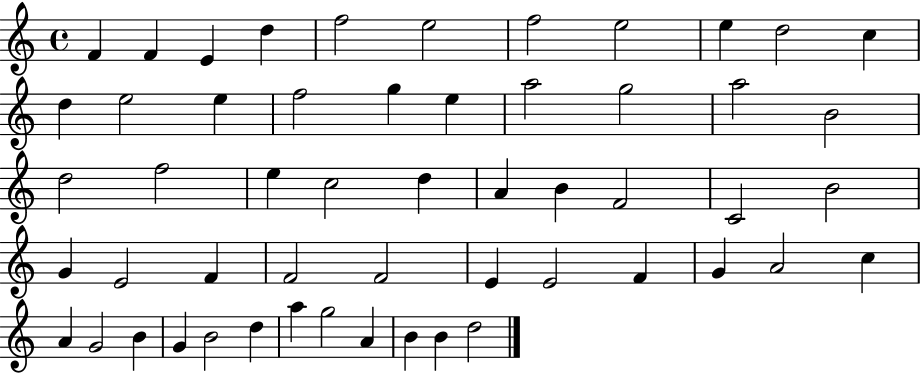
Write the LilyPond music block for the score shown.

{
  \clef treble
  \time 4/4
  \defaultTimeSignature
  \key c \major
  f'4 f'4 e'4 d''4 | f''2 e''2 | f''2 e''2 | e''4 d''2 c''4 | \break d''4 e''2 e''4 | f''2 g''4 e''4 | a''2 g''2 | a''2 b'2 | \break d''2 f''2 | e''4 c''2 d''4 | a'4 b'4 f'2 | c'2 b'2 | \break g'4 e'2 f'4 | f'2 f'2 | e'4 e'2 f'4 | g'4 a'2 c''4 | \break a'4 g'2 b'4 | g'4 b'2 d''4 | a''4 g''2 a'4 | b'4 b'4 d''2 | \break \bar "|."
}